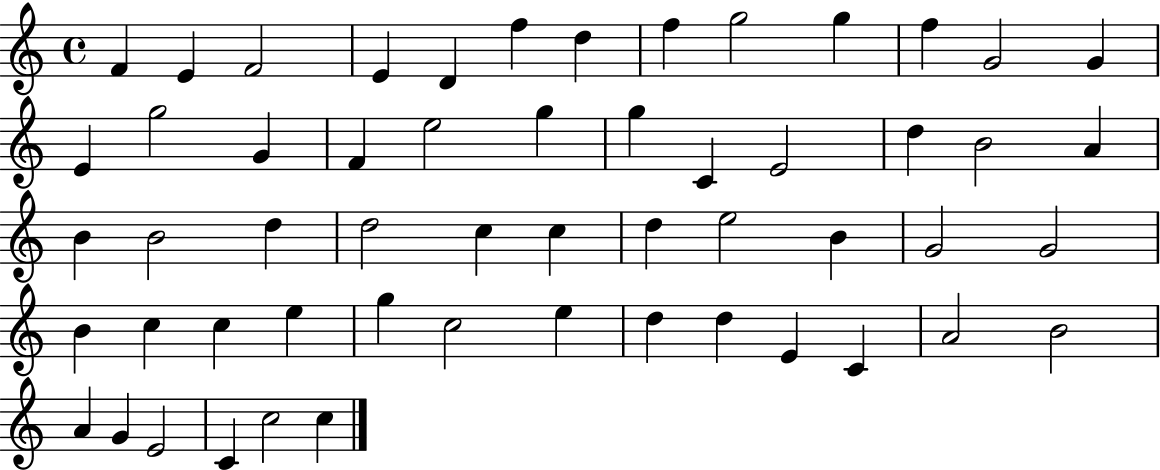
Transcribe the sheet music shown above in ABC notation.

X:1
T:
M:C
L:1/8
K:C
F2 E2 F4 | E2 D2 f2 d2 | f2 g4 g2 | f2 G4 G2 |
E2 g4 G2 | F2 e4 g2 | g2 C2 E4 | d2 B4 A2 |
B2 B4 d2 | d4 c2 c2 | d2 e4 B2 | G4 G4 |
B2 c2 c2 e2 | g2 c4 e2 | d2 d2 E2 C2 | A4 B4 |
A2 G2 E4 | C2 c4 c2 |]